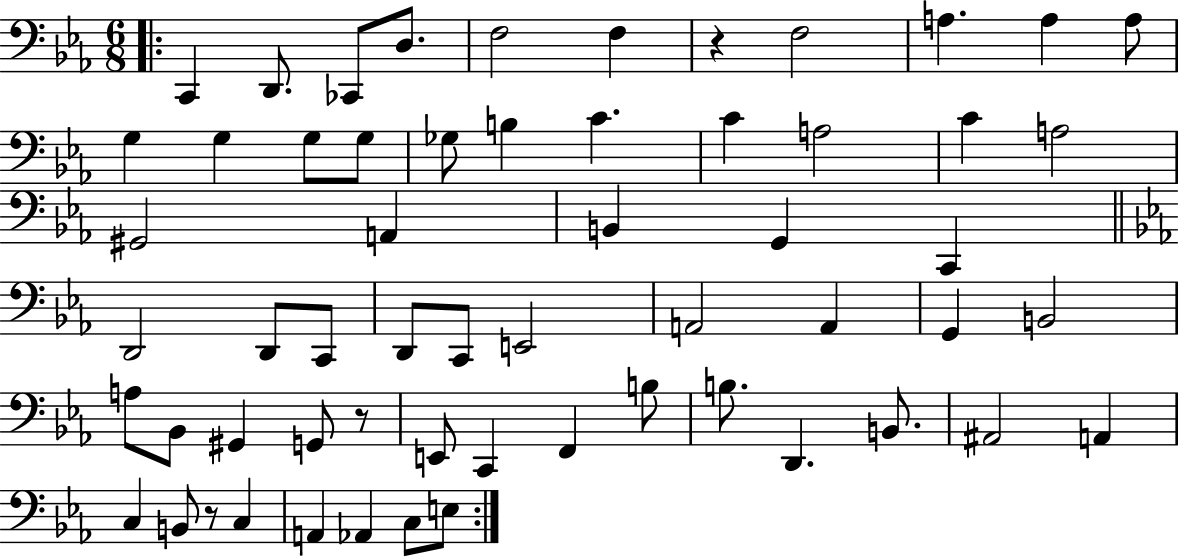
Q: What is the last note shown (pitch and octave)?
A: E3